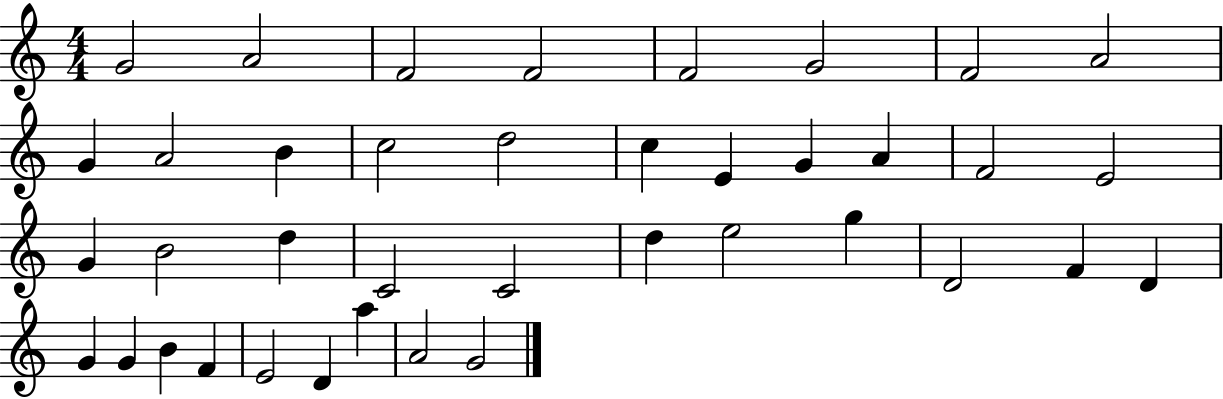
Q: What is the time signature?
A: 4/4